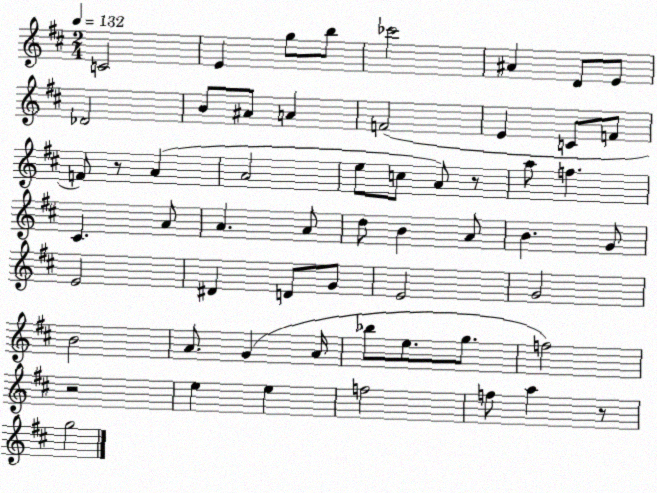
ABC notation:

X:1
T:
M:2/4
L:1/8
Q:1/4=132
K:D
=C4 | E2 g b | _c'4 | ^A2 D E |
_D4 | B ^A =A2 | (=F4 | E2 =C =F |
=F) z (A2 | A4 | e =c A) z | a =f3 |
C3 A | A3 A | d B2 A | B3 G |
E4 | ^D2 =D G | E4 | G4 |
B4 | A3/2 (G2 A/2 | _b e3/2 g3/2 | =f4) |
z4 | e2 e2 | =f4 | =f a2 z |
g4 |]